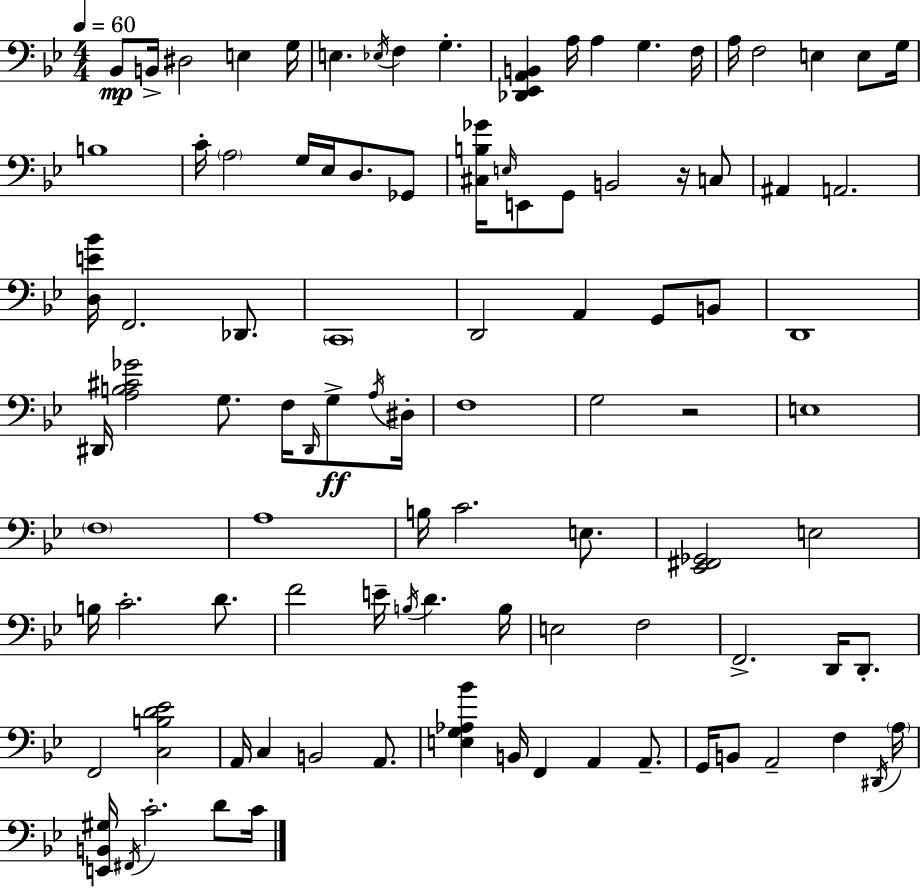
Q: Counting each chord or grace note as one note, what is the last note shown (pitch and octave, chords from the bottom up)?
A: C4